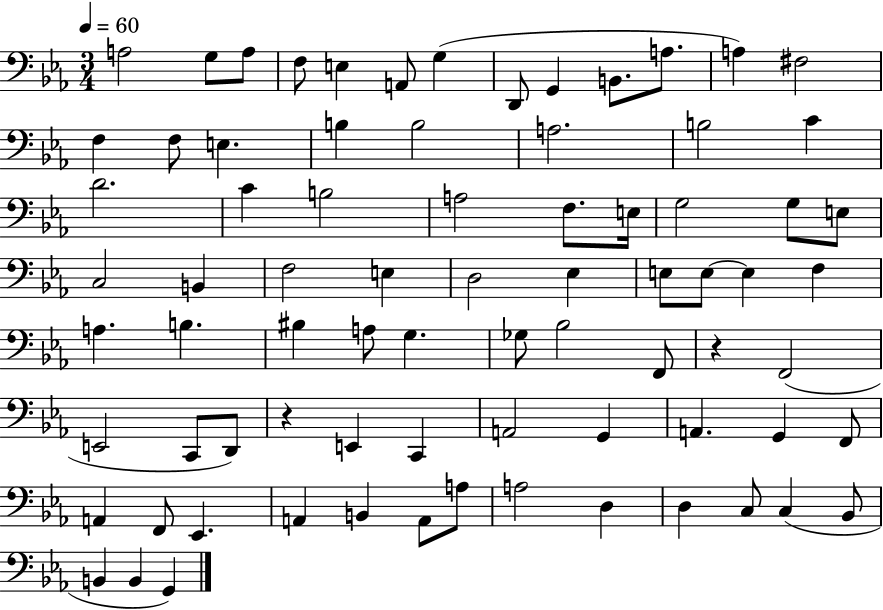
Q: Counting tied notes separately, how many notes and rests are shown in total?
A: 77